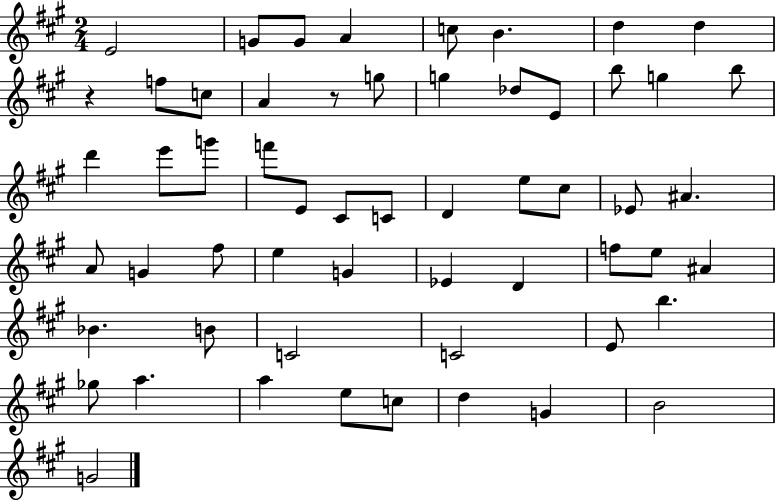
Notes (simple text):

E4/h G4/e G4/e A4/q C5/e B4/q. D5/q D5/q R/q F5/e C5/e A4/q R/e G5/e G5/q Db5/e E4/e B5/e G5/q B5/e D6/q E6/e G6/e F6/e E4/e C#4/e C4/e D4/q E5/e C#5/e Eb4/e A#4/q. A4/e G4/q F#5/e E5/q G4/q Eb4/q D4/q F5/e E5/e A#4/q Bb4/q. B4/e C4/h C4/h E4/e B5/q. Gb5/e A5/q. A5/q E5/e C5/e D5/q G4/q B4/h G4/h